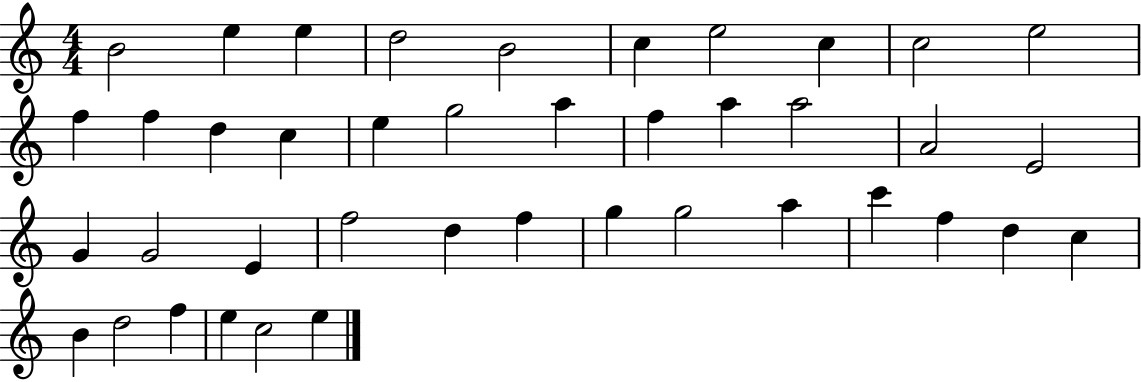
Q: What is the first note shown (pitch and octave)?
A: B4